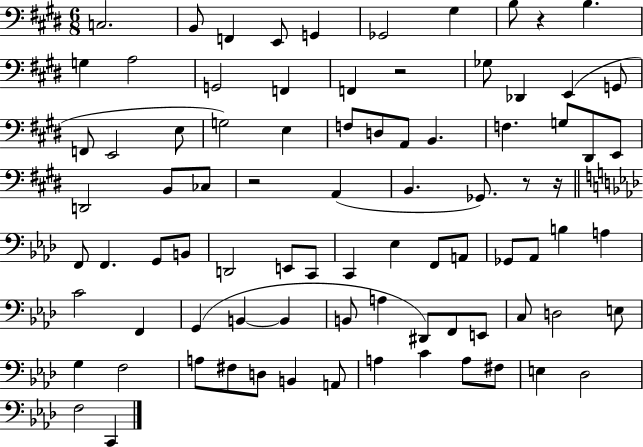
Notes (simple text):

C3/h. B2/e F2/q E2/e G2/q Gb2/h G#3/q B3/e R/q B3/q. G3/q A3/h G2/h F2/q F2/q R/h Gb3/e Db2/q E2/q G2/e F2/e E2/h E3/e G3/h E3/q F3/e D3/e A2/e B2/q. F3/q. G3/e D#2/e E2/e D2/h B2/e Cb3/e R/h A2/q B2/q. Gb2/e. R/e R/s F2/e F2/q. G2/e B2/e D2/h E2/e C2/e C2/q Eb3/q F2/e A2/e Gb2/e Ab2/e B3/q A3/q C4/h F2/q G2/q B2/q B2/q B2/e A3/q D#2/e F2/e E2/e C3/e D3/h E3/e G3/q F3/h A3/e F#3/e D3/e B2/q A2/e A3/q C4/q A3/e F#3/e E3/q Db3/h F3/h C2/q